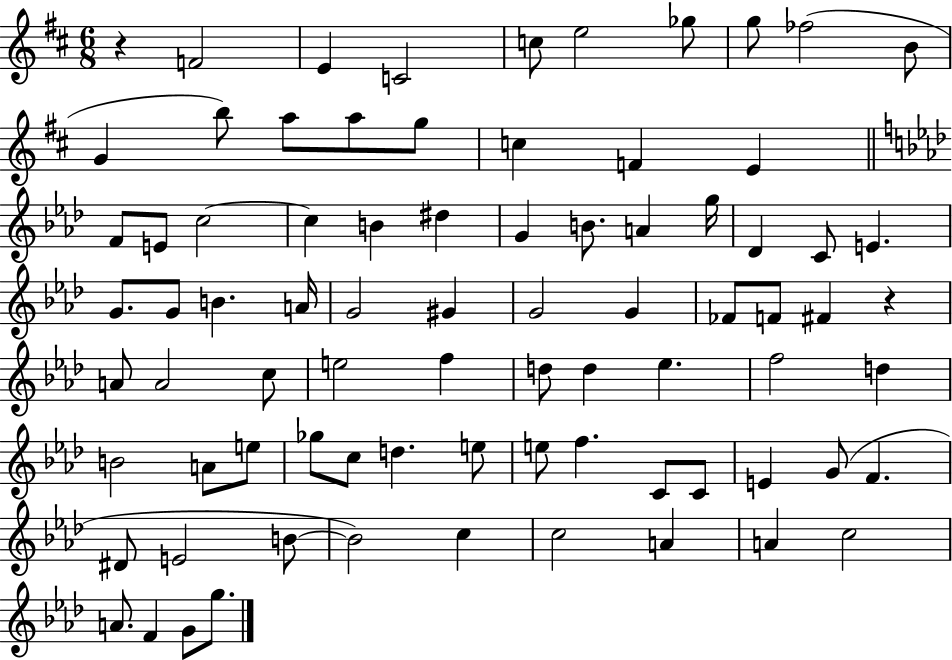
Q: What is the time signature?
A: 6/8